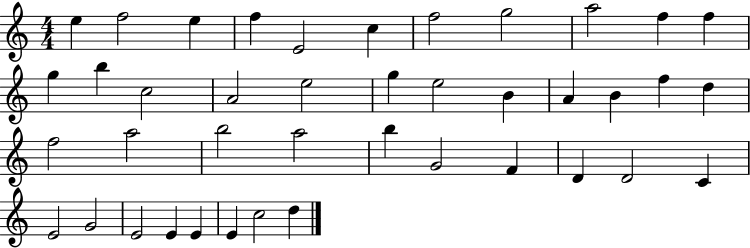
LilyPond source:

{
  \clef treble
  \numericTimeSignature
  \time 4/4
  \key c \major
  e''4 f''2 e''4 | f''4 e'2 c''4 | f''2 g''2 | a''2 f''4 f''4 | \break g''4 b''4 c''2 | a'2 e''2 | g''4 e''2 b'4 | a'4 b'4 f''4 d''4 | \break f''2 a''2 | b''2 a''2 | b''4 g'2 f'4 | d'4 d'2 c'4 | \break e'2 g'2 | e'2 e'4 e'4 | e'4 c''2 d''4 | \bar "|."
}